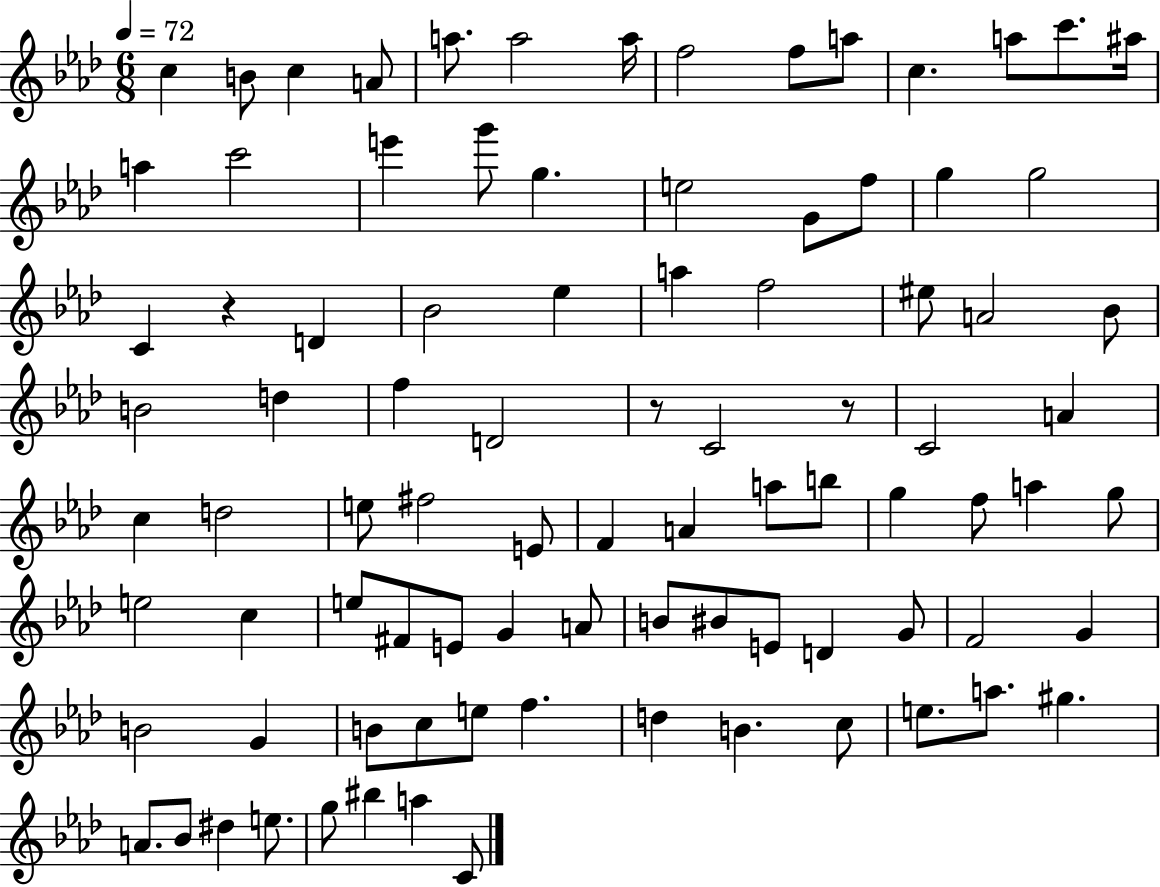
{
  \clef treble
  \numericTimeSignature
  \time 6/8
  \key aes \major
  \tempo 4 = 72
  c''4 b'8 c''4 a'8 | a''8. a''2 a''16 | f''2 f''8 a''8 | c''4. a''8 c'''8. ais''16 | \break a''4 c'''2 | e'''4 g'''8 g''4. | e''2 g'8 f''8 | g''4 g''2 | \break c'4 r4 d'4 | bes'2 ees''4 | a''4 f''2 | eis''8 a'2 bes'8 | \break b'2 d''4 | f''4 d'2 | r8 c'2 r8 | c'2 a'4 | \break c''4 d''2 | e''8 fis''2 e'8 | f'4 a'4 a''8 b''8 | g''4 f''8 a''4 g''8 | \break e''2 c''4 | e''8 fis'8 e'8 g'4 a'8 | b'8 bis'8 e'8 d'4 g'8 | f'2 g'4 | \break b'2 g'4 | b'8 c''8 e''8 f''4. | d''4 b'4. c''8 | e''8. a''8. gis''4. | \break a'8. bes'8 dis''4 e''8. | g''8 bis''4 a''4 c'8 | \bar "|."
}